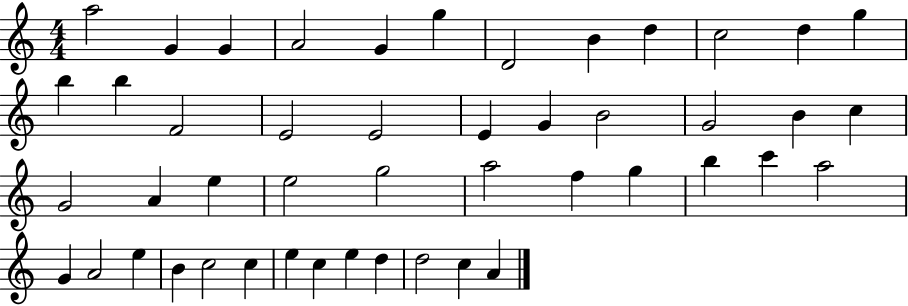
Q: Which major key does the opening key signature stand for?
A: C major